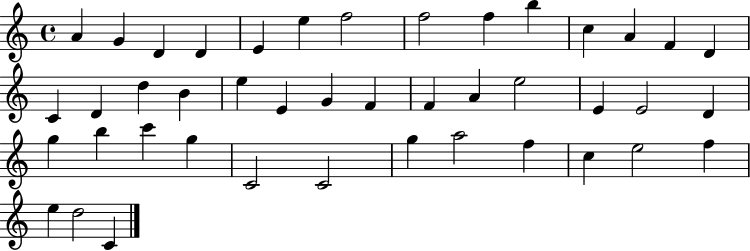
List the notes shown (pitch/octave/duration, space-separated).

A4/q G4/q D4/q D4/q E4/q E5/q F5/h F5/h F5/q B5/q C5/q A4/q F4/q D4/q C4/q D4/q D5/q B4/q E5/q E4/q G4/q F4/q F4/q A4/q E5/h E4/q E4/h D4/q G5/q B5/q C6/q G5/q C4/h C4/h G5/q A5/h F5/q C5/q E5/h F5/q E5/q D5/h C4/q